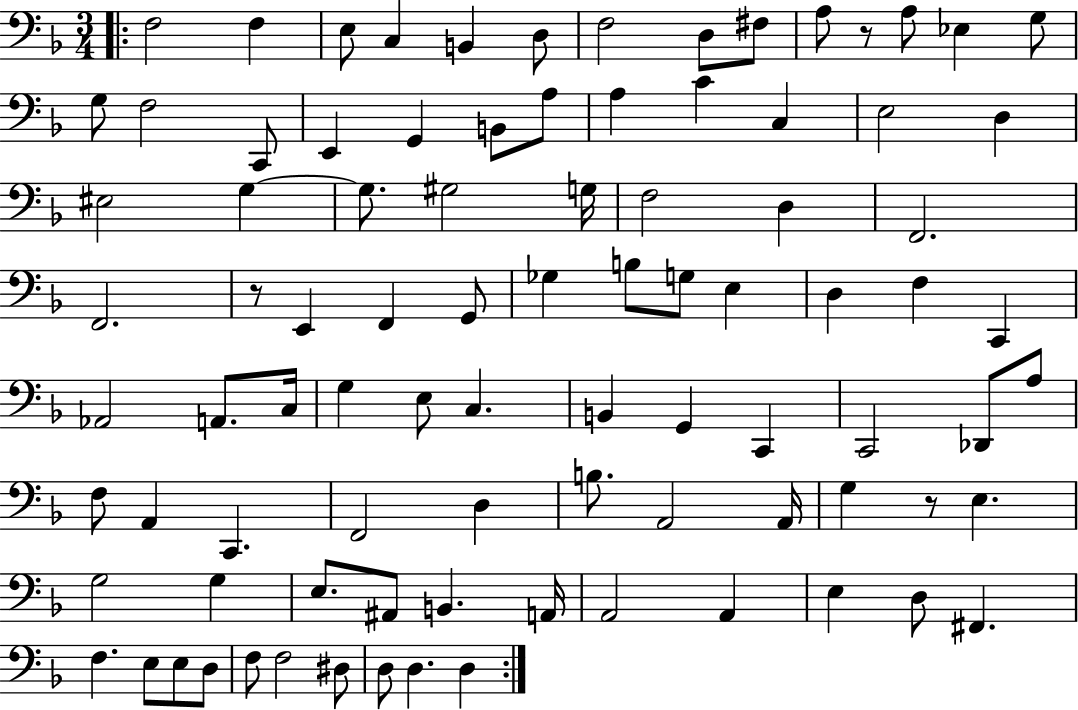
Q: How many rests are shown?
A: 3